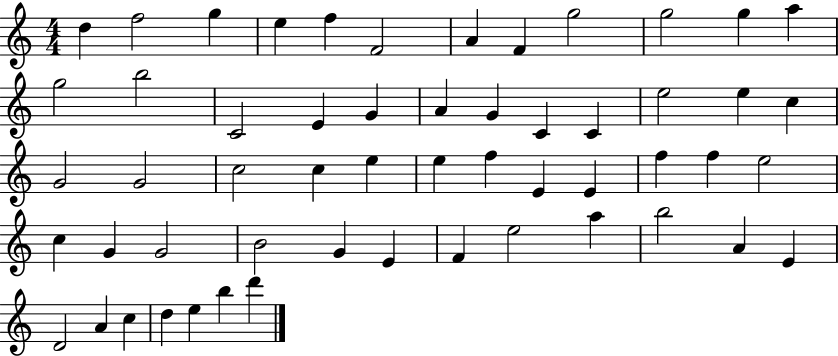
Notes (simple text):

D5/q F5/h G5/q E5/q F5/q F4/h A4/q F4/q G5/h G5/h G5/q A5/q G5/h B5/h C4/h E4/q G4/q A4/q G4/q C4/q C4/q E5/h E5/q C5/q G4/h G4/h C5/h C5/q E5/q E5/q F5/q E4/q E4/q F5/q F5/q E5/h C5/q G4/q G4/h B4/h G4/q E4/q F4/q E5/h A5/q B5/h A4/q E4/q D4/h A4/q C5/q D5/q E5/q B5/q D6/q